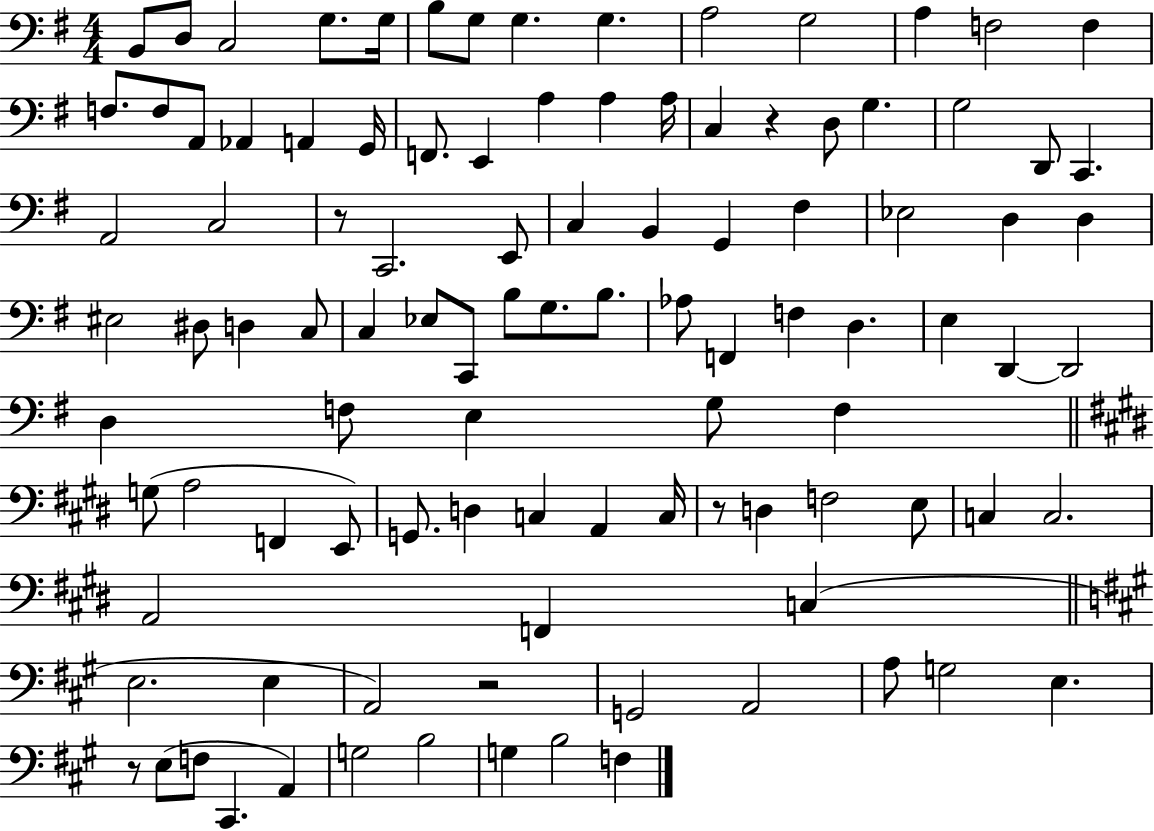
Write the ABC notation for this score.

X:1
T:
M:4/4
L:1/8
K:G clef=bass
B,, D, C,4 G,3/2 G,/2 | B, G, G,3 G,3 | A,4 G,4 | A,2 =F,4 =F,2 |
=F,3/2 =F, A,, _A,,2 =A,,2 G,,/2 | =F,,3/2 E,,2 A,2 A,2 A,/2 | C,2 z2 D, G,3 | G,4 D,, C,,3 |
A,,4 C,4 | z C,,6 E,, | C,2 B,,2 G,,2 F,2 | _E,4 D,2 D,2 |
^E,4 ^D, =D,2 C, | C,2 _E, C,, B, G,3/2 B,3/2 | _A, =F,,2 =F,2 D,3 | E,2 D,,2- D,,4 |
D,2 =F, E,2 G, =F,2 ||
K:E clef=bass
(=G, A,4 =F,,2 E,,) | =G,,3/2 =D,2 =C,2 A,,2 =C,/2 | z =D,2 =F,4 E, | =C,2 =C,6 |
A,,4 =F,,2 (=C,2 ||
K:A clef=bass
E,6 E,2 | A,,4) z4 | =G,,4 A,,4 | A, =G,4 E,3 |
z (E, =F, C,,3 A,,2) | =G,4 B,4 | =G,2 B,4 =F,2 |]